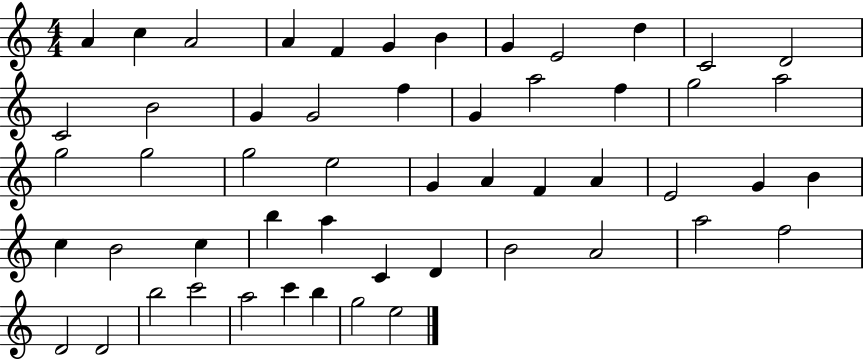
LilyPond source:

{
  \clef treble
  \numericTimeSignature
  \time 4/4
  \key c \major
  a'4 c''4 a'2 | a'4 f'4 g'4 b'4 | g'4 e'2 d''4 | c'2 d'2 | \break c'2 b'2 | g'4 g'2 f''4 | g'4 a''2 f''4 | g''2 a''2 | \break g''2 g''2 | g''2 e''2 | g'4 a'4 f'4 a'4 | e'2 g'4 b'4 | \break c''4 b'2 c''4 | b''4 a''4 c'4 d'4 | b'2 a'2 | a''2 f''2 | \break d'2 d'2 | b''2 c'''2 | a''2 c'''4 b''4 | g''2 e''2 | \break \bar "|."
}